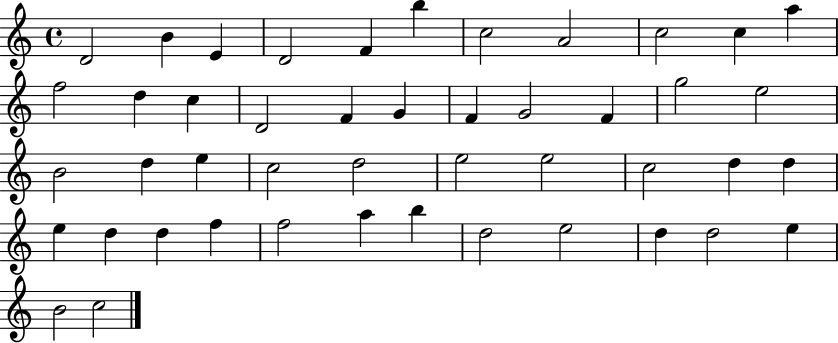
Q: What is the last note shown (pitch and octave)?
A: C5